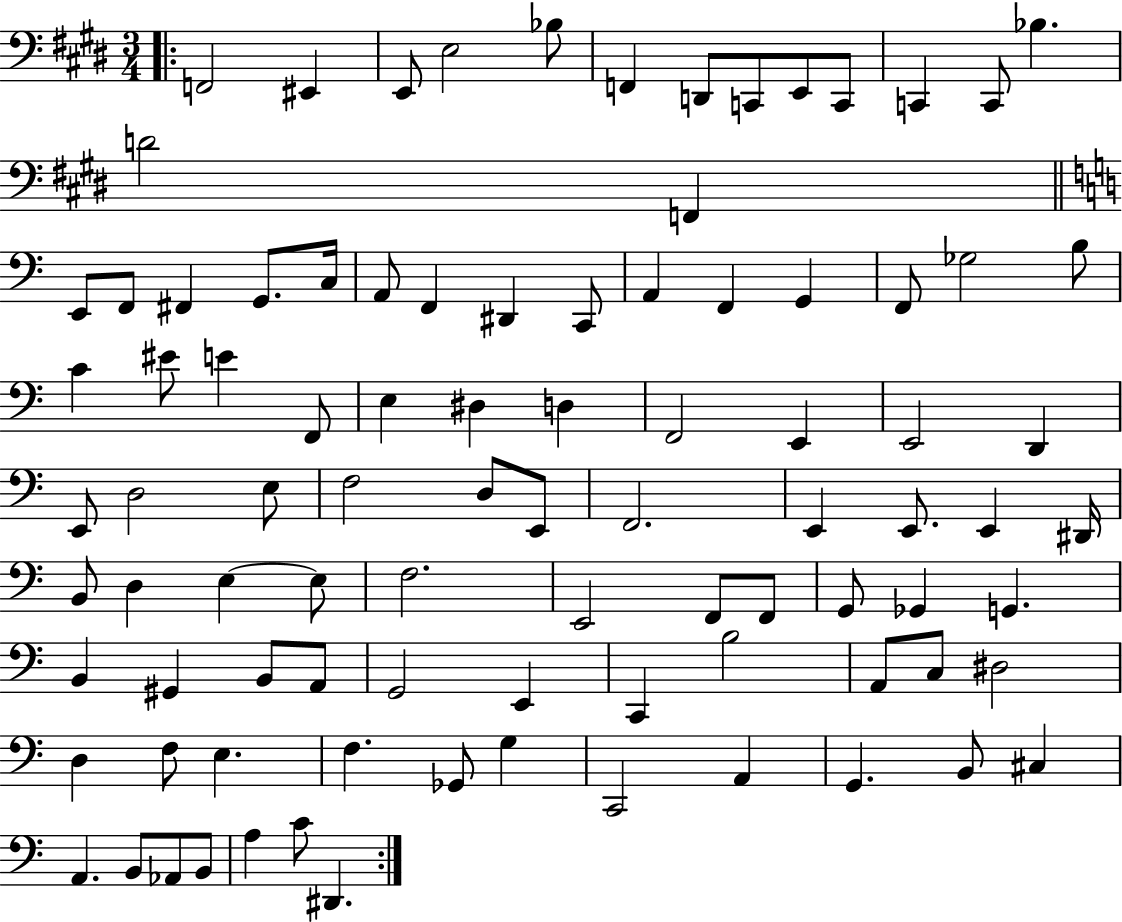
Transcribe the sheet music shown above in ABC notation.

X:1
T:
M:3/4
L:1/8
K:E clef=bass
|: =F,,4 ^E,,2 | E,, E,4 _B, | =F,,2 =D,, =C,, E,, =C,, | =C,,2 =C,, _B,3 |
=D4 =F,,2 ||
K:Am clef=bass
E,, F,, ^F,,2 G,,3/2 C,/2 | A,, F,,2 ^D,,2 C,, | A,,2 F,,2 G,,2 | F,, _G,4 B, |
C2 ^E =E2 F,, | E,2 ^D,2 =D,2 | F,,4 E,,2 | E,,4 D,,2 |
E,, D,4 E, | F,4 D, E,, | F,,6 | E,,2 E,,3/2 E,,2 ^D,,/2 |
B,, D,2 E,2- E, | F,6 | E,,4 F,, F,, | G,, _G,,2 =G,,3 |
B,,2 ^G,,2 B,, A,, | G,,4 E,,2 | C,,2 B,4 | A,, C, ^D,4 |
D,2 F, E,3 | F,3 _G,, =G,2 | C,,4 A,,2 | G,,3 B,, ^C,2 |
A,,3 B,, _A,, B,, | A,2 C ^D,,3 :|